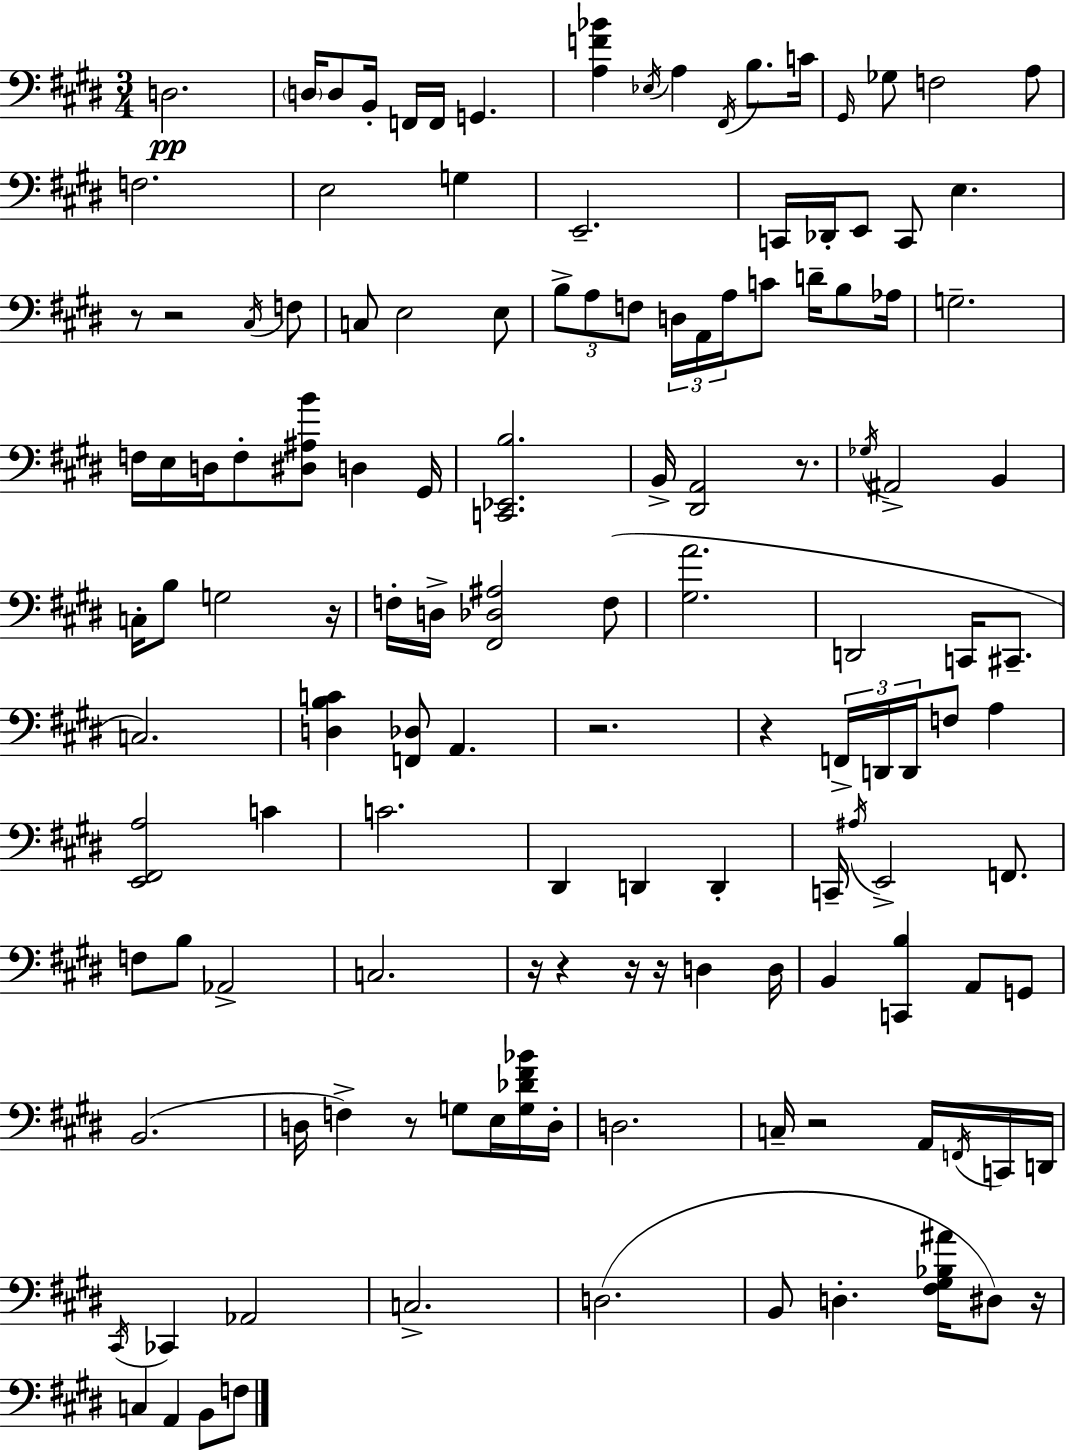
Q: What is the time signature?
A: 3/4